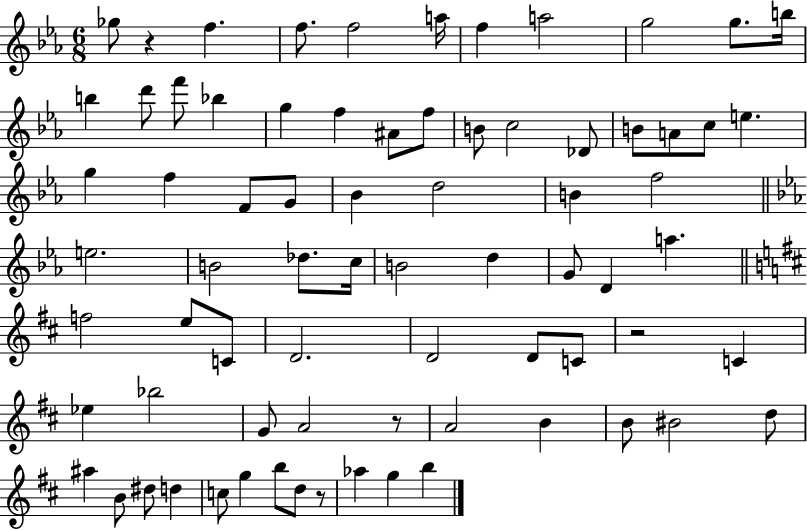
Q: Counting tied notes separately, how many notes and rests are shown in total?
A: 74